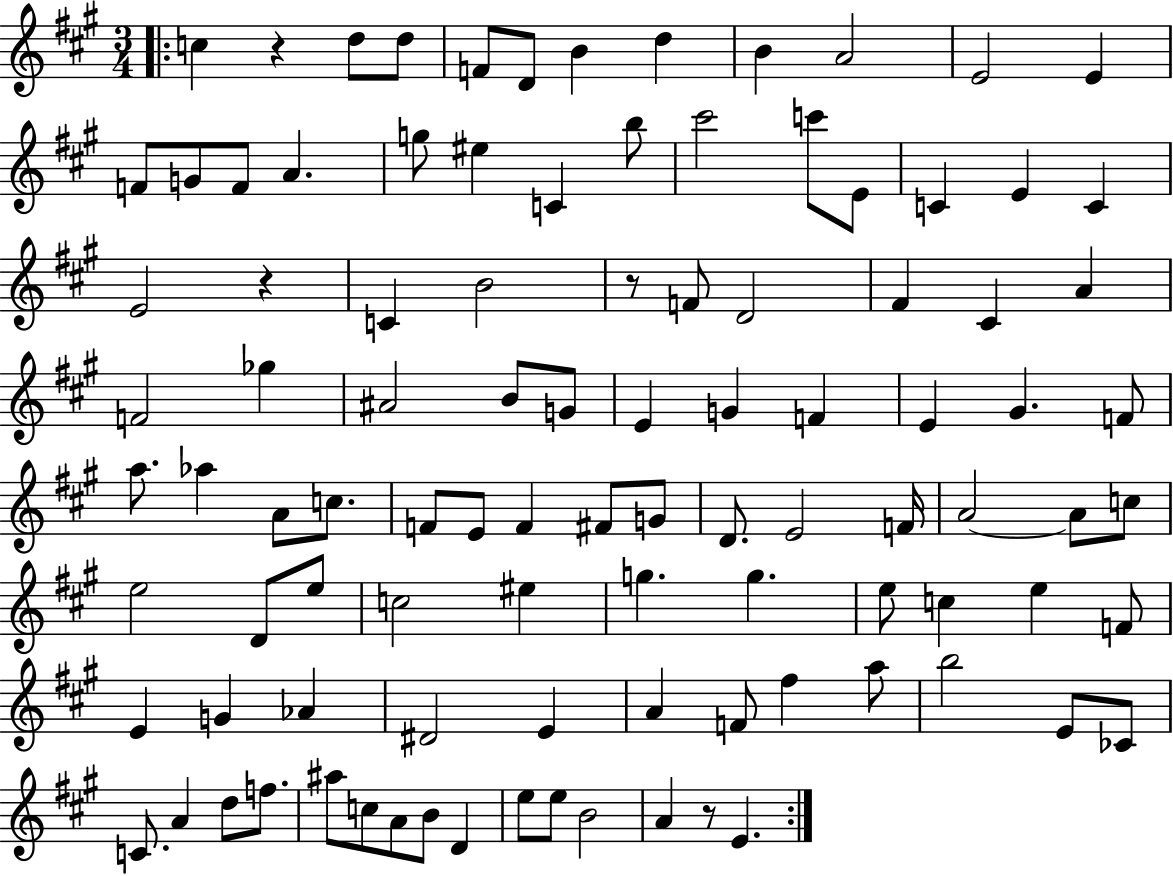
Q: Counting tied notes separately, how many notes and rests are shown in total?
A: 100